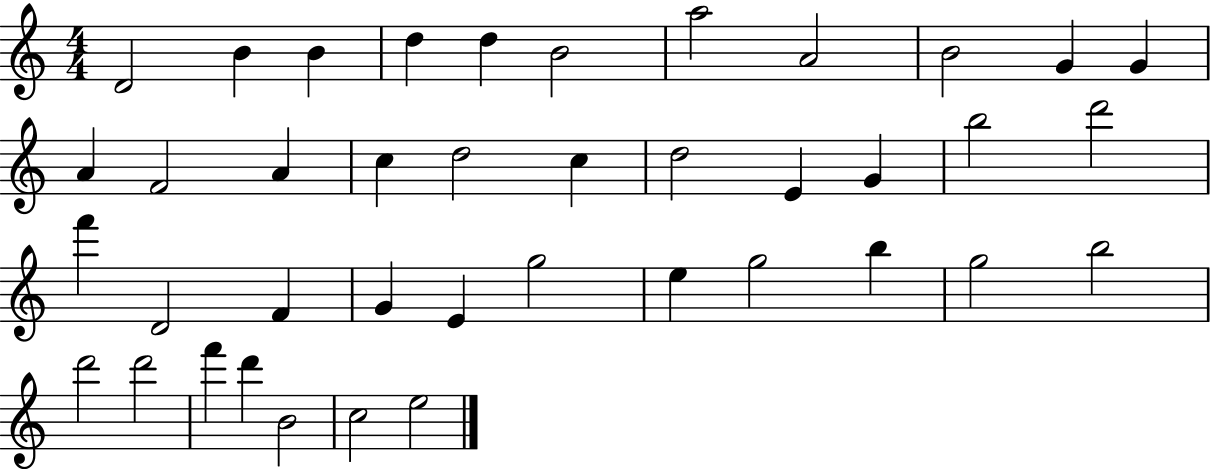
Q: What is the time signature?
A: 4/4